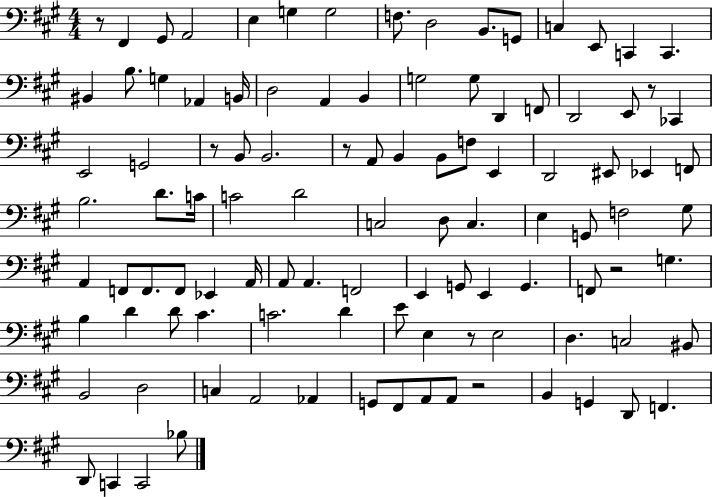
R/e F#2/q G#2/e A2/h E3/q G3/q G3/h F3/e. D3/h B2/e. G2/e C3/q E2/e C2/q C2/q. B#2/q B3/e. G3/q Ab2/q B2/s D3/h A2/q B2/q G3/h G3/e D2/q F2/e D2/h E2/e R/e Cb2/q E2/h G2/h R/e B2/e B2/h. R/e A2/e B2/q B2/e F3/e E2/q D2/h E#2/e Eb2/q F2/e B3/h. D4/e. C4/s C4/h D4/h C3/h D3/e C3/q. E3/q G2/e F3/h G#3/e A2/q F2/e F2/e. F2/e Eb2/q A2/s A2/e A2/q. F2/h E2/q G2/e E2/q G2/q. F2/e R/h G3/q. B3/q D4/q D4/e C#4/q. C4/h. D4/q E4/e E3/q R/e E3/h D3/q. C3/h B#2/e B2/h D3/h C3/q A2/h Ab2/q G2/e F#2/e A2/e A2/e R/h B2/q G2/q D2/e F2/q. D2/e C2/q C2/h Bb3/e